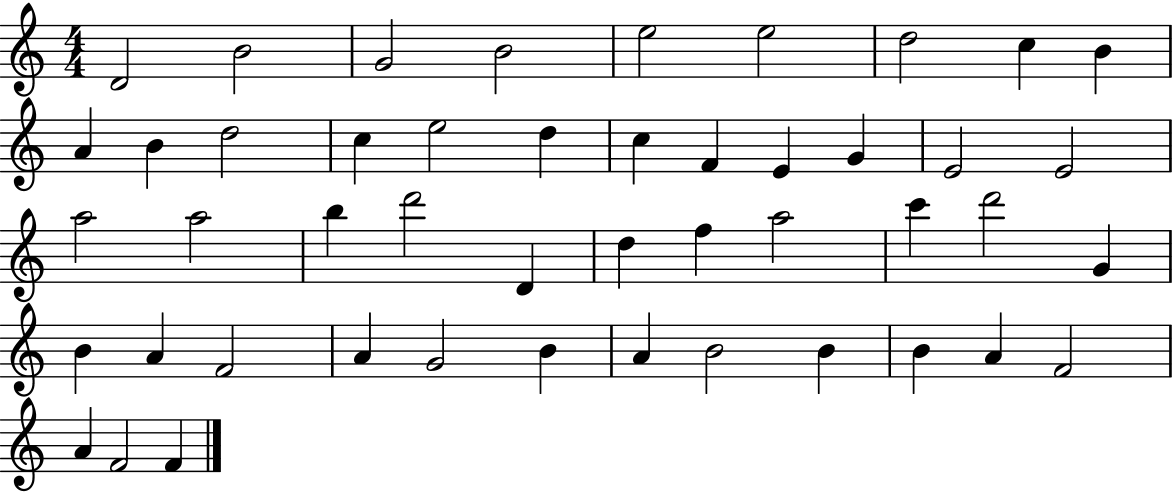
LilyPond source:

{
  \clef treble
  \numericTimeSignature
  \time 4/4
  \key c \major
  d'2 b'2 | g'2 b'2 | e''2 e''2 | d''2 c''4 b'4 | \break a'4 b'4 d''2 | c''4 e''2 d''4 | c''4 f'4 e'4 g'4 | e'2 e'2 | \break a''2 a''2 | b''4 d'''2 d'4 | d''4 f''4 a''2 | c'''4 d'''2 g'4 | \break b'4 a'4 f'2 | a'4 g'2 b'4 | a'4 b'2 b'4 | b'4 a'4 f'2 | \break a'4 f'2 f'4 | \bar "|."
}